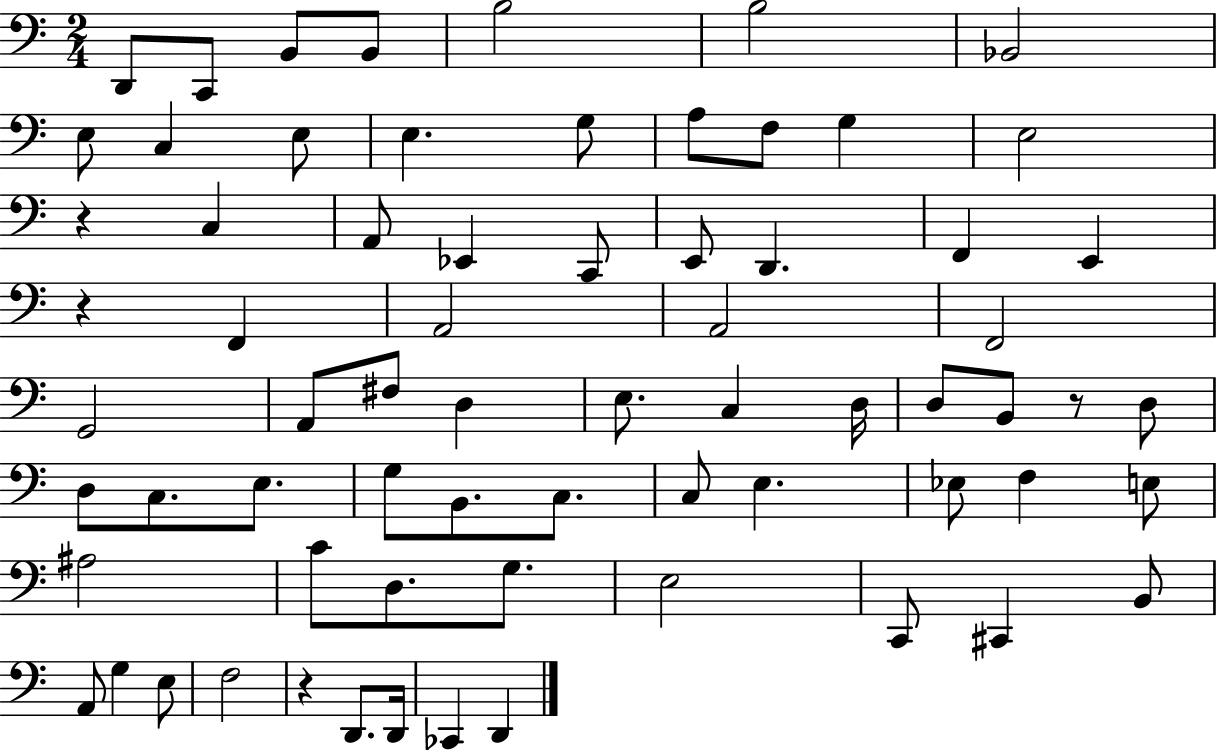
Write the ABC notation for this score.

X:1
T:
M:2/4
L:1/8
K:C clef=bass
D,, C,, B,, B,, | B,4 | B,4 | _B,,4 |
E, C,2 E, | E,3 G, | A, F, G,2 | E,4 |
z2 C,2 | A,, _E,,2 C,, | E,, D,,3 | F,,2 E,,2 |
z2 F,,2 | A,,4 | A,,4 | F,,4 |
G,,4 | A,, ^F, D,2 | E,3/2 C,2 D,/2 | D, B,, z D, |
D, C,3/2 E,3/2 | G, B,,3/2 C,3/2 | C, E,3 | _E, F,2 =E, |
^A,4 | C D,3/2 G,3/2 | E,4 | C,, ^C,,2 B,, |
A,, G,2 E, | F,4 | z2 D,,3/2 D,,/2 | _C,,2 D,,2 |]